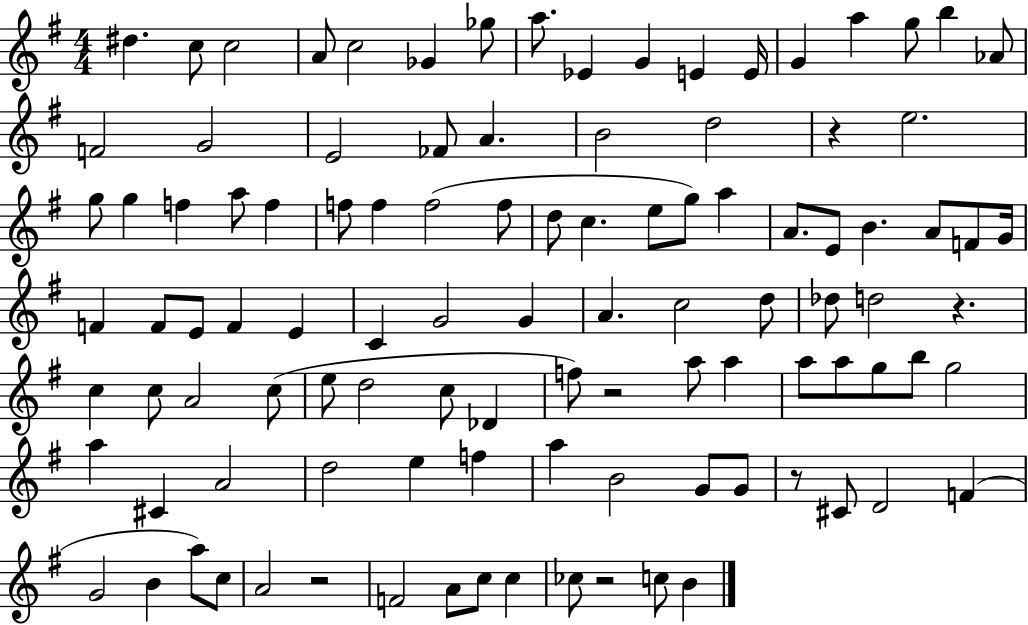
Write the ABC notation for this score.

X:1
T:
M:4/4
L:1/8
K:G
^d3 c c4 | A c4 _G2 _g | a3/2 _E2 G2 =E2 =E/2 | G2 a2 g b2 _A |
=F4 G4 | E4 _F A3 | B4 d4 | z2 e6 |
g g2 =f2 a =f2 | =f =f2 (=f4 =f | d c3 e g) a2 | A3/2 E B3 A =F G/2 |
=F2 =F E =F2 E2 | C2 G4 G2 | A3 c4 d | _d =d4 z3 |
c2 c A4 (c | e d4 c _D2 | =f) z4 a a2 | a a g b g4 |
a2 ^C2 A4 | d4 e2 =f2 | a2 B4 G G | z ^C D4 (=F2 |
G4 B2 a) c | A4 z4 | =F4 A c c2 | _c z4 =c B2 |]